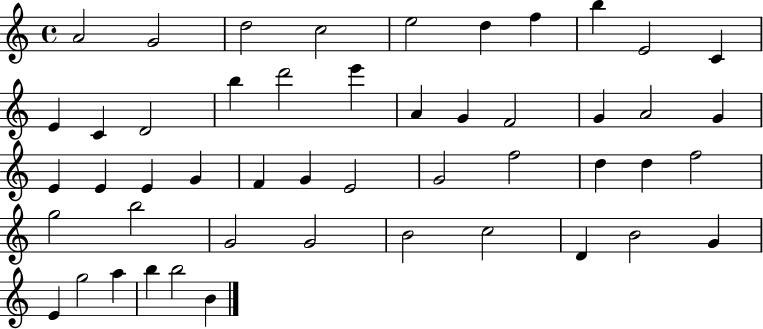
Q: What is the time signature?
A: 4/4